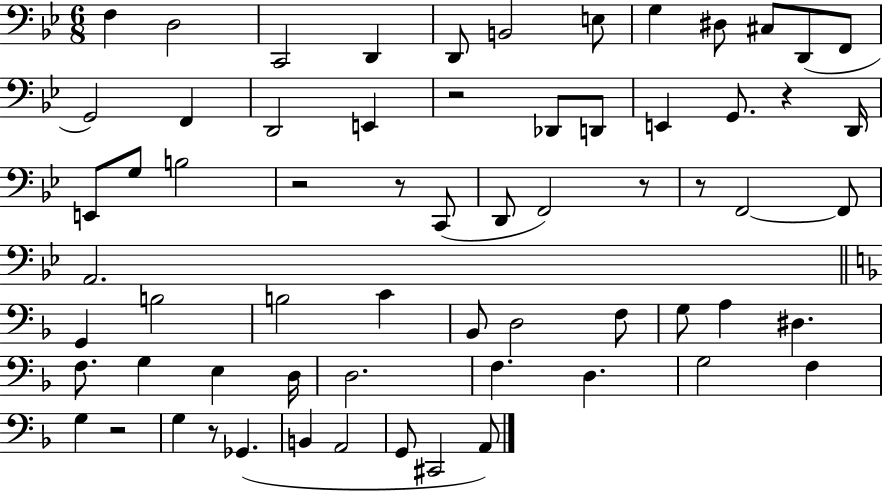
X:1
T:
M:6/8
L:1/8
K:Bb clef=bass
F,2 D,4 | C,,4 D,,2 | D,, =B,,4 =E, | G,2 ^D, ^C, (=D,, F,, |
G,,4) F,,2 | D,,4 =E,,2 | z4 _D,, =D,, | =E,,2 G,,3/2 z2 D,,/2 |
=E,, G, =B,4 | z4 z (C,, | D,, F,,4) z | z F,,4- F,, |
A,,6 ||
K:F clef=bass
G,,2 =B,4 | =B,4 C2 | B,, D,4 F, | G, A,2 ^D,3 |
F,3/2 G,2 E,2 D,/2 | D,6 | F,3 D,3 | G,4 F,2 |
G,2 z4 | G,2 z (_G,,3 | =B,,2 A,,4 | G,, ^C,,4 A,,) |]